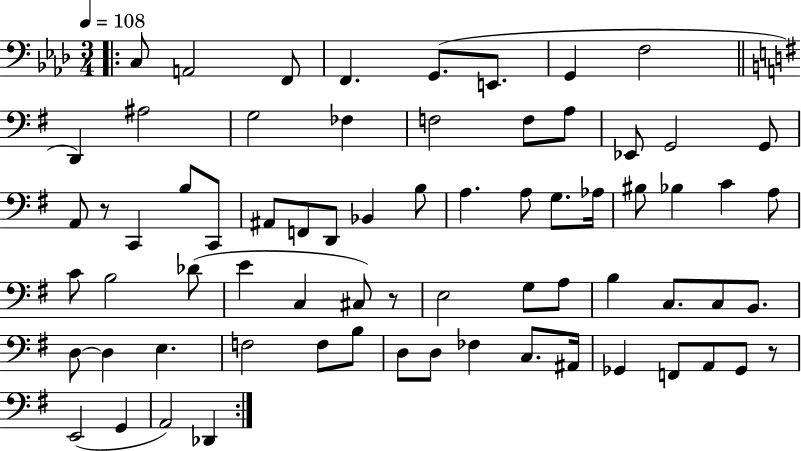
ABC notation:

X:1
T:
M:3/4
L:1/8
Q:1/4=108
K:Ab clef=bass
|: C, =A,,4 F,, | F,,3 (G,,3/2 =E,,3/2 | G,,2 F,4 ||
K:Em clef=bass
D,,2) ^A,4 | G,4 _F,2 | =F,4 =F, A, | _E,, G,,4 G,, |
A,, z C,,2 B, C,, | ^A,, =F,, D,, _B,,2 =B, | A,3 A, G,3/2 _A,/2 | ^B, _B,2 C2 A, |
C B,4 (_D | E2 C,2 ^C,) z | E,4 G, A, | B,2 C,3/2 C, B,,3/2 |
D,- D,2 E,3 | =F,4 =F, B, | D, D, _F,2 C,3/2 ^A,,/2 | _G,,2 =F,, A,, _G,, z |
(E,,4 G,,2 | A,,4) _D,,2 :|